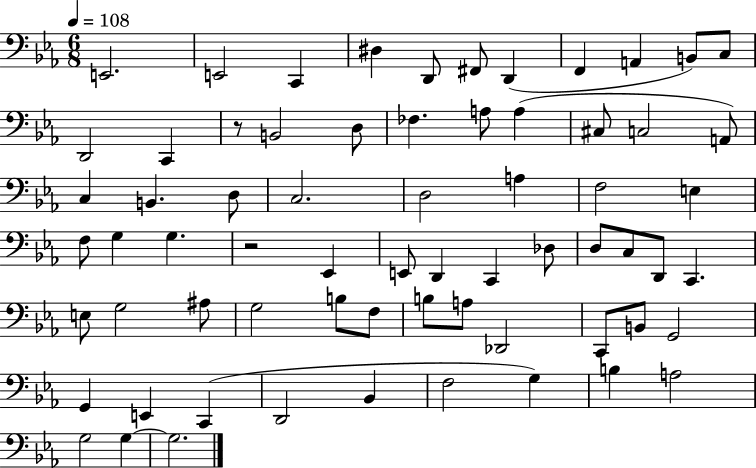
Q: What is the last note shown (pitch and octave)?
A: G3